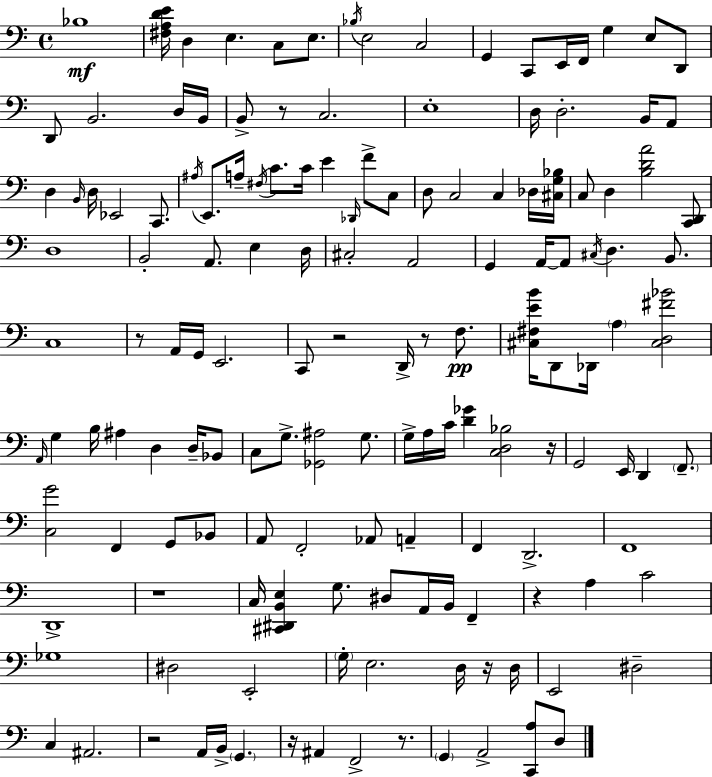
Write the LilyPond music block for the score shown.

{
  \clef bass
  \time 4/4
  \defaultTimeSignature
  \key a \minor
  bes1\mf | <fis a d' e'>16 d4 e4. c8 e8. | \acciaccatura { bes16 } e2 c2 | g,4 c,8 e,16 f,16 g4 e8 d,8 | \break d,8 b,2. d16 b,16 | b,8-> r8 c2. | e1-. | d16 d2.-. b,16 a,8 | \break d4 \grace { b,16 } d16 ees,2 c,8. | \acciaccatura { ais16 } e,8. a16-- \acciaccatura { fis16 } c'8. c'16 e'4 \grace { des,16 } f'8-> c8 | d8 c2 c4 des16 <cis g bes>16 | c8 d4 <b d' a'>2 <c, d,>8 | \break d1 | b,2-. a,8. e4 d16 | cis2-. a,2 | g,4 a,16~ a,8 \acciaccatura { cis16 } d4. b,8. | \break c1 | r8 a,16 g,16 e,2. | c,8 r2 d,16-> r8 f8.\pp | <cis fis e' b'>16 d,8 des,16 \parenthesize a4 <cis d fis' bes'>2 | \break \grace { a,16 } g4 b16 ais4 d4 d16-- bes,8 | c8 g8.-> <ges, ais>2 g8. | g16-> a16 c'16 <d' ges'>4 <c d bes>2 r16 | g,2 e,16 d,4 \parenthesize f,8.-- | \break <c g'>2 f,4 g,8 bes,8 | a,8 f,2-. aes,8 a,4-- | f,4 d,2.-> | f,1 | \break d,1-> | r1 | c16 <cis, dis, b, e>4 g8. dis8 a,16 b,16 f,4-- | r4 a4 c'2 | \break ges1 | dis2 e,2-. | \parenthesize g16-. e2. d16 r16 d16 | e,2 dis2-- | \break c4 ais,2. | r2 a,16 b,16-> \parenthesize g,4. | r16 ais,4 f,2-> r8. | \parenthesize g,4 a,2-> <c, a>8 d8 | \break \bar "|."
}